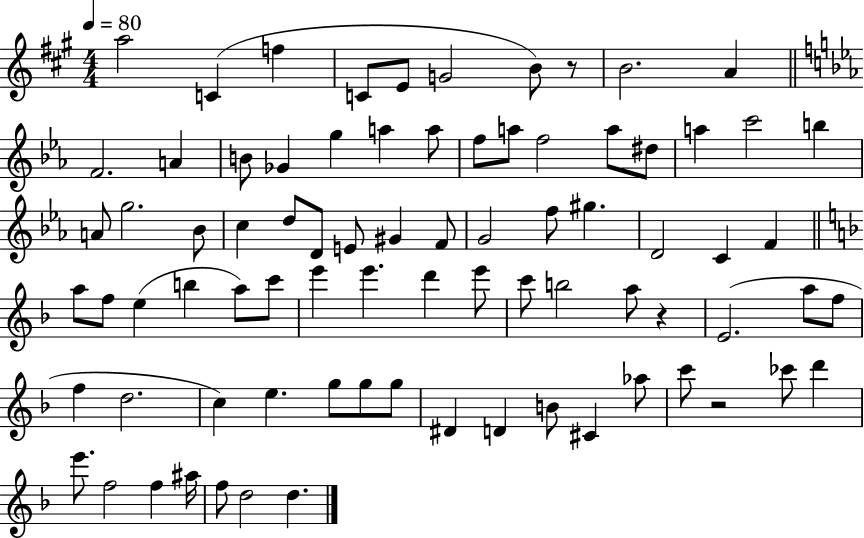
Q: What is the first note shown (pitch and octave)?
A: A5